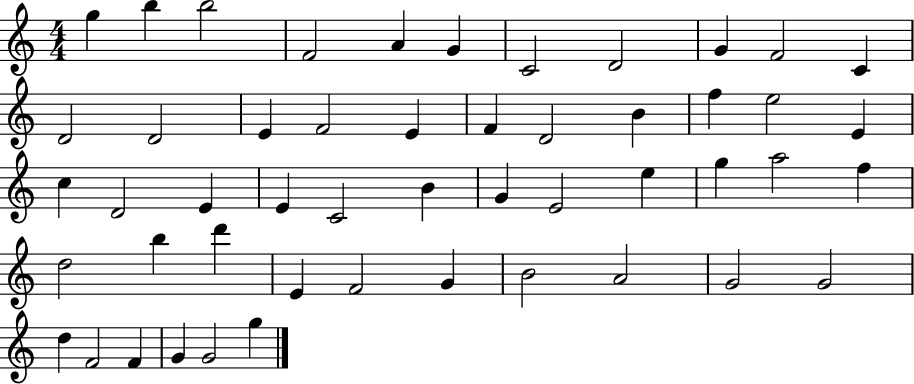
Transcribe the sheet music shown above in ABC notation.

X:1
T:
M:4/4
L:1/8
K:C
g2 b2 b4 | F4 A2 G2 | C4 D4 | G2 F4 C2 |
D4 D4 | E2 F4 E2 | F2 D4 B2 | f2 e4 E2 |
c2 D4 E2 | E2 C4 B2 | G2 E4 e2 | g2 a4 f2 |
d4 b2 d'2 | E2 F4 G2 | B4 A4 | G4 G4 |
d2 F4 F2 | G2 G4 g2 |]